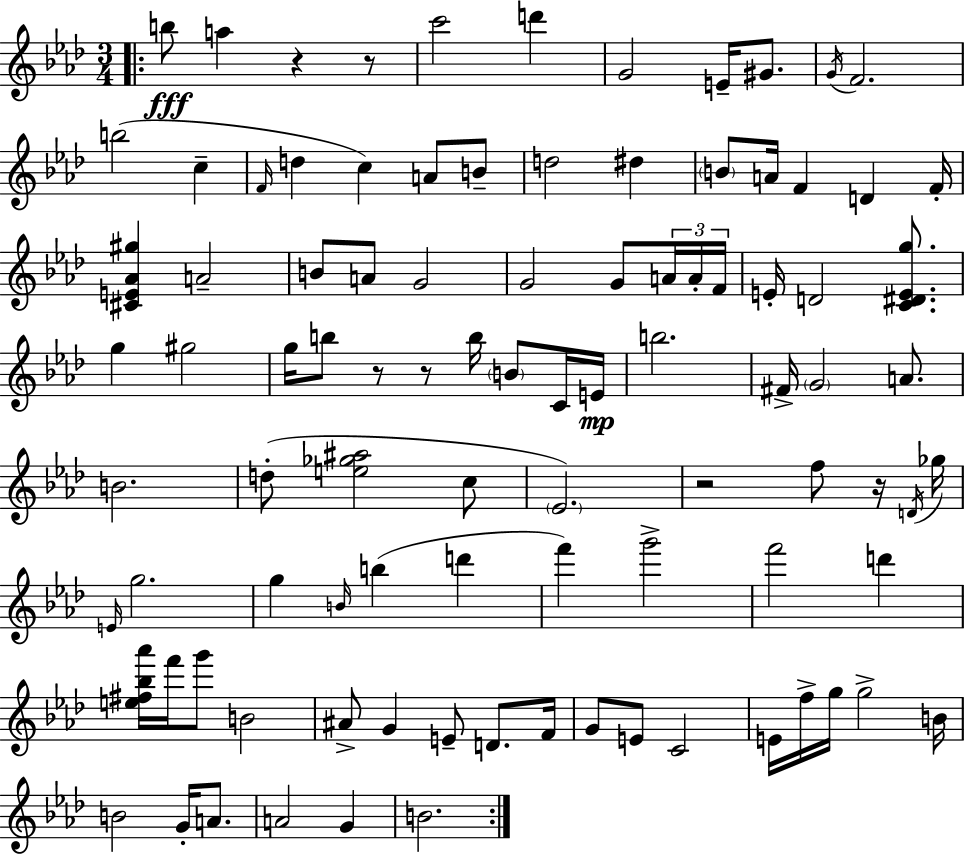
X:1
T:
M:3/4
L:1/8
K:Fm
|: !fff!=b =a2 z2 z | c'4 =d'2 | G4 !tenuto!=E/2 ^G3/2 | {/G/2} F6 |
(=b4 !tenuto!c2 | {F/2} =d2 c2) =A !tenuto!=B | =d4 ^d2 | =B =A/2 F2 =D2 .F/2 |
[^C=EA^g]2 !tenuto!=A4 | =B =A G4 | G4 G (3=A/2 .=A/2 F/2 | .=E/2 =D4 [C^D=Eg]3/2 |
g2 ^g4 | g/2 =b z z =b/2 =B C/2 !mp!=E/2 | =b6 | !accent!^F/2 G4 =A3/2 |
=B6 | (.=d [=e_g^a]4 c | E6) | z4 f z/2 {/=D/2} _g/2 |
{=E/2} g6 | g2 {=B/2} (=b2 =d'2 | f'2) !accent!g'4 | f'4 =d'2 |
[=e^fba']/2 =f'/2 g' =B4 | !accent!^A G2 !tenuto!=E =D3/2 F/2 | G =E C4 | =E/2 !accent!f/2 g/2 !accent!g4 =B/2 |
=B4 .G/2 =A3/2 | =A4 G2 | =B6 :|